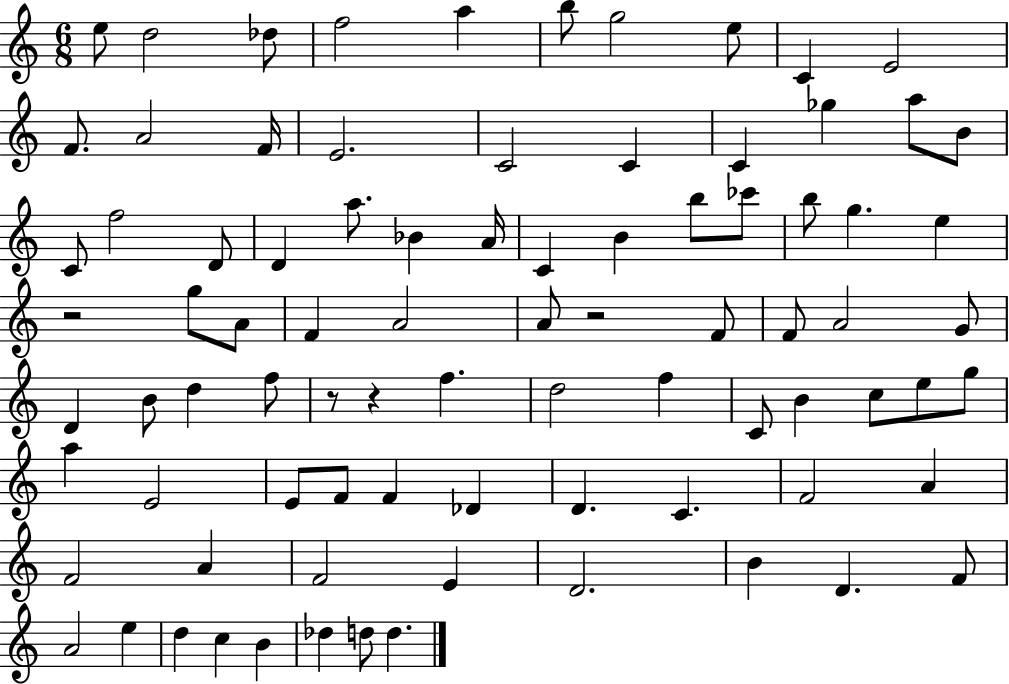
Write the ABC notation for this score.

X:1
T:
M:6/8
L:1/8
K:C
e d4 _d | f4 a2 | b g4 e | C2 E4 |
F3/2 A4 F/2 | E6 | C4 C2 | C2 _g2 a B |
C f4 D | D2 a3/2 _B2 A/2 | C2 B2 b _c' | b g3 e2 |
z4 g A | F2 A4 | A z4 F | F A4 G |
D2 B d2 f | z z2 f3 | d4 f2 | C B2 c e g |
a2 E4 | E F F2 _D2 | D3 C3 | F4 A2 |
F4 A2 | F4 E2 | D6 | B2 D3 F |
A4 e2 | d2 c2 B2 | _d2 =d =d3 |]